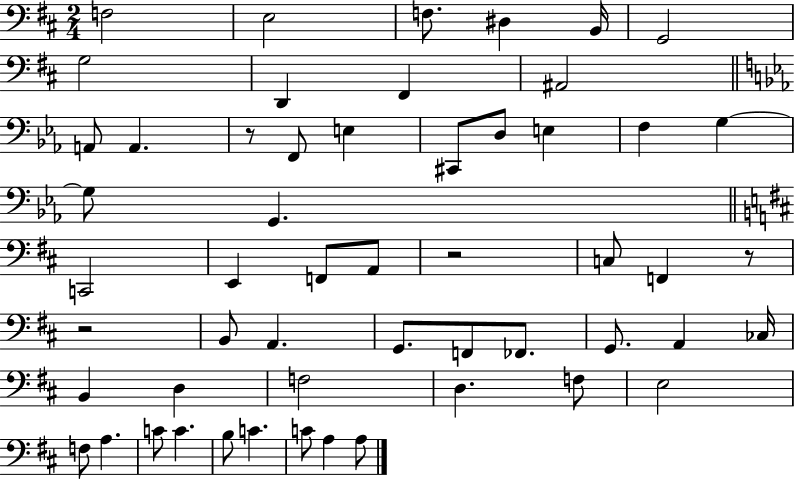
X:1
T:
M:2/4
L:1/8
K:D clef=bass
=F,4 | E,4 | =F,3/2 ^D,2 B,,/2 | G,,4 |
G,4 | D,,2 F,,2 | ^A,,4 ||
K:Cm clef=bass
=A,, =A,,3 | z F,, =E,2 | ^C,, D, =E,2 | F,2 G,2- |
G, G,,3 ||
K:D clef=bass
=C,,4 | E,,2 =F,, A,, | z4 | =C, =F,,2 z |
z4 | B,, A,,3 | G,,3/2 =F,, _F,,3/2 | G,,3/2 A,,2 _C,/2 |
B,,2 D,2 | =F,4 | D,3 =F, | E,4 |
=F, A,3 | =C =C3 | B, =C3 | =C A,2 A, |]